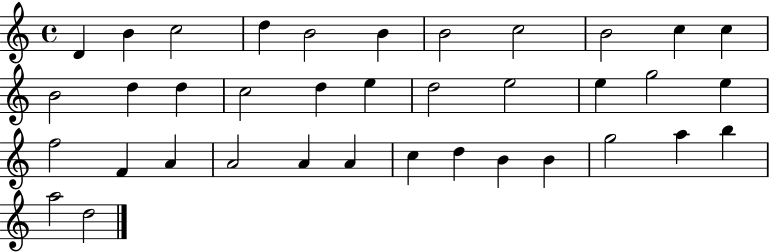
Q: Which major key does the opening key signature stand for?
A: C major